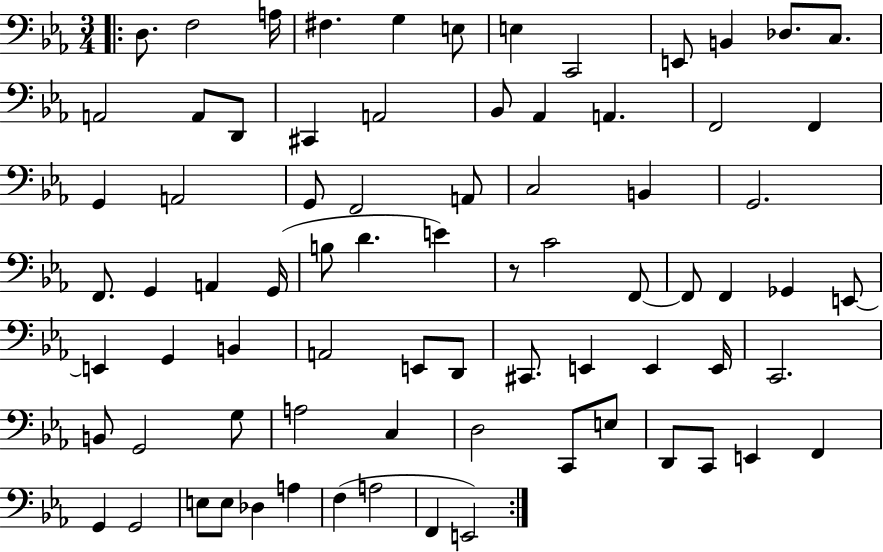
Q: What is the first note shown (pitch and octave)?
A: D3